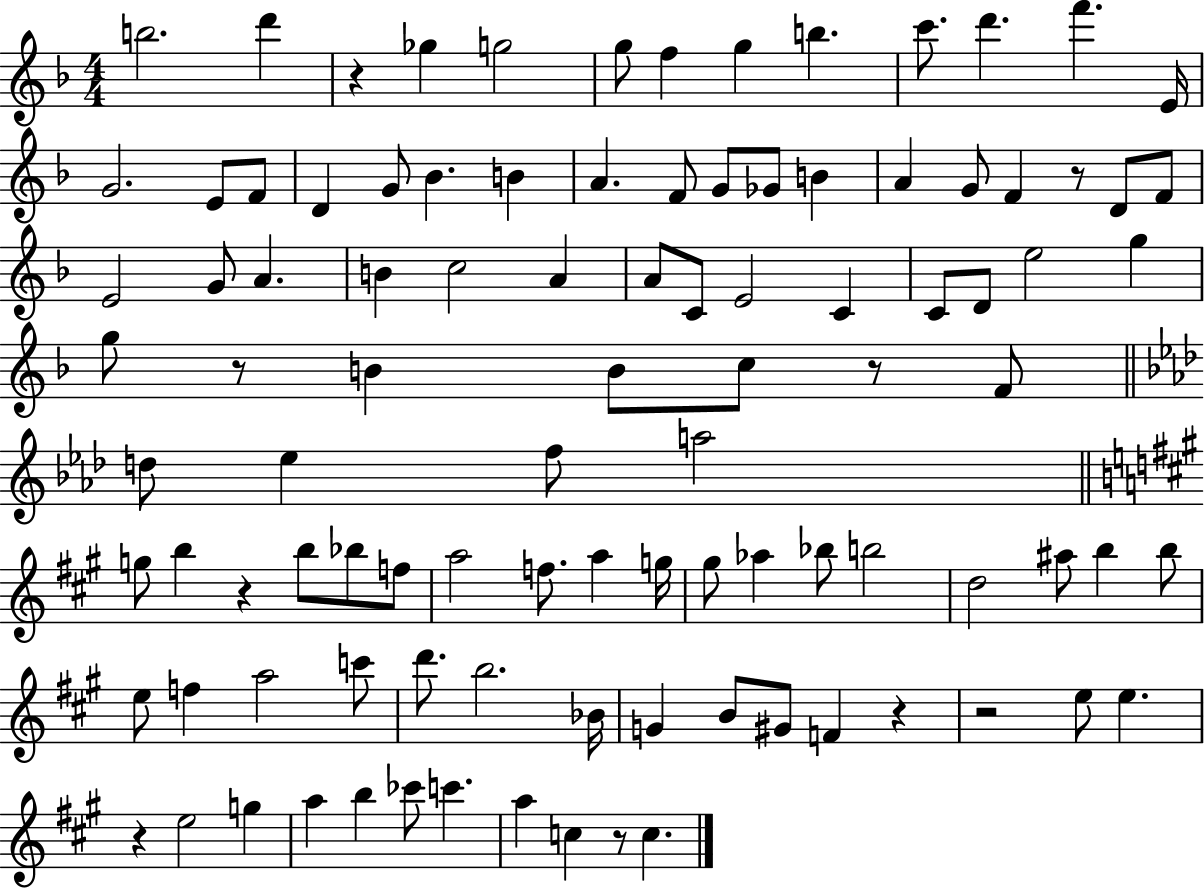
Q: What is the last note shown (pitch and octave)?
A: C5